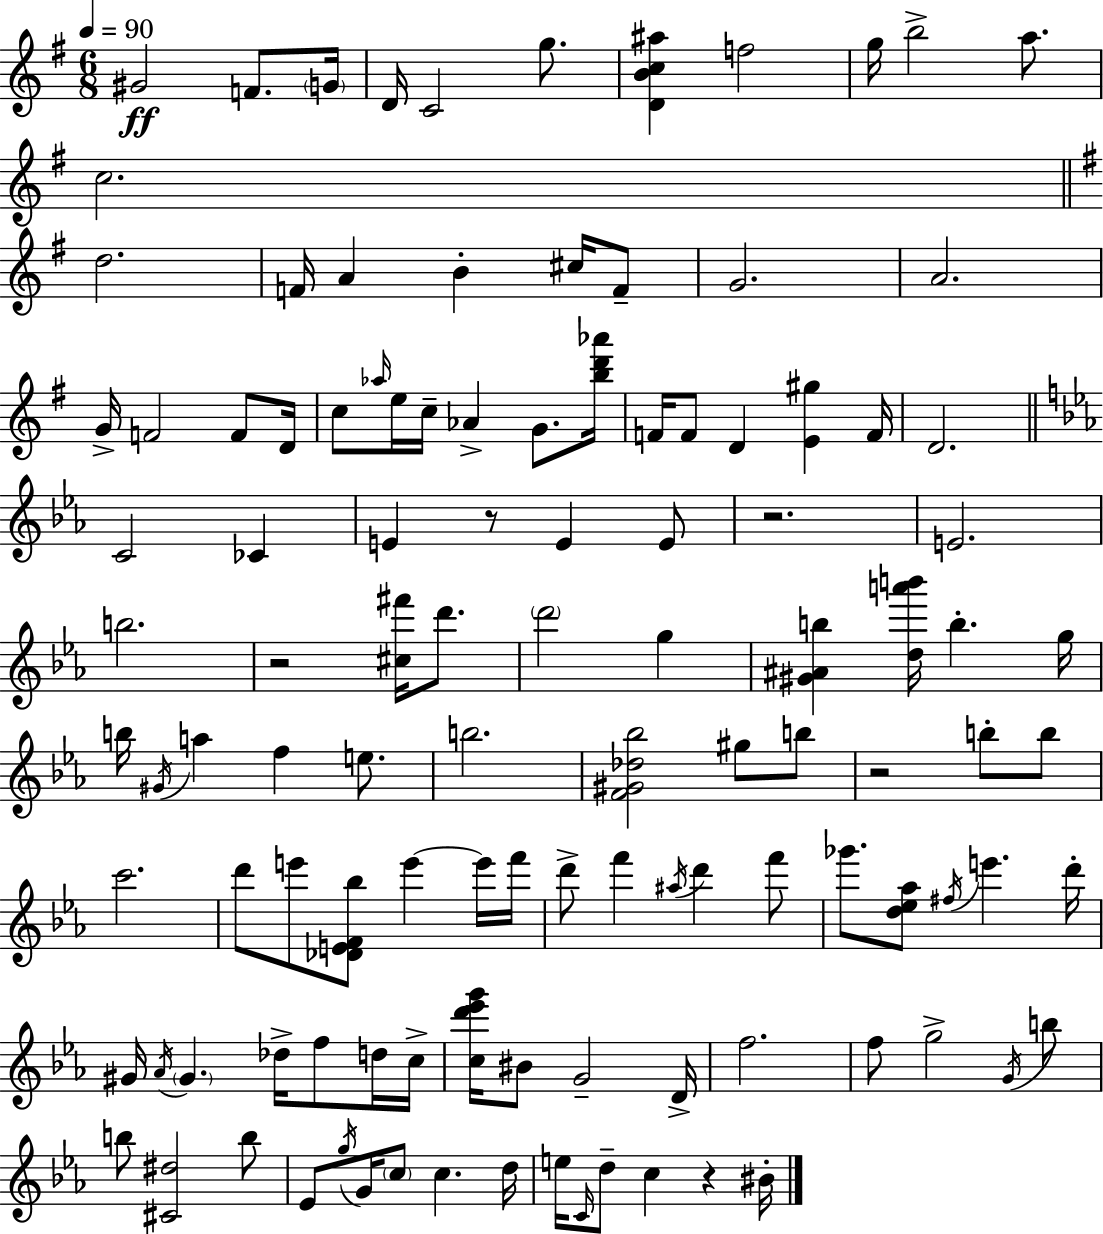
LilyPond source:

{
  \clef treble
  \numericTimeSignature
  \time 6/8
  \key g \major
  \tempo 4 = 90
  gis'2\ff f'8. \parenthesize g'16 | d'16 c'2 g''8. | <d' b' c'' ais''>4 f''2 | g''16 b''2-> a''8. | \break c''2. | \bar "||" \break \key e \minor d''2. | f'16 a'4 b'4-. cis''16 f'8-- | g'2. | a'2. | \break g'16-> f'2 f'8 d'16 | c''8 \grace { aes''16 } e''16 c''16-- aes'4-> g'8. <b'' d''' aes'''>16 | f'16 f'8 d'4 <e' gis''>4 f'16 | d'2. | \break \bar "||" \break \key ees \major c'2 ces'4 | e'4 r8 e'4 e'8 | r2. | e'2. | \break b''2. | r2 <cis'' fis'''>16 d'''8. | \parenthesize d'''2 g''4 | <gis' ais' b''>4 <d'' a''' b'''>16 b''4.-. g''16 | \break b''16 \acciaccatura { gis'16 } a''4 f''4 e''8. | b''2. | <f' gis' des'' bes''>2 gis''8 b''8 | r2 b''8-. b''8 | \break c'''2. | d'''8 e'''8 <des' e' f' bes''>8 e'''4~ e'''16 f'''16 | d'''8-> f'''4 \acciaccatura { ais''16 } d'''4 f'''8 | ges'''8. <d'' ees'' aes''>8 \acciaccatura { fis''16 } e'''4. d'''16-. | \break gis'16 \acciaccatura { aes'16 } \parenthesize gis'4. des''16-> f''8 d''16 c''16-> | <c'' d''' ees''' g'''>16 bis'8 g'2-- d'16-> | f''2. | f''8 g''2-> \acciaccatura { g'16 } b''8 | \break b''8 <cis' dis''>2 b''8 | ees'8 \acciaccatura { g''16 } g'16 \parenthesize c''8 c''4. d''16 | e''16 \grace { c'16 } d''8-- c''4 r4 bis'16-. | \bar "|."
}